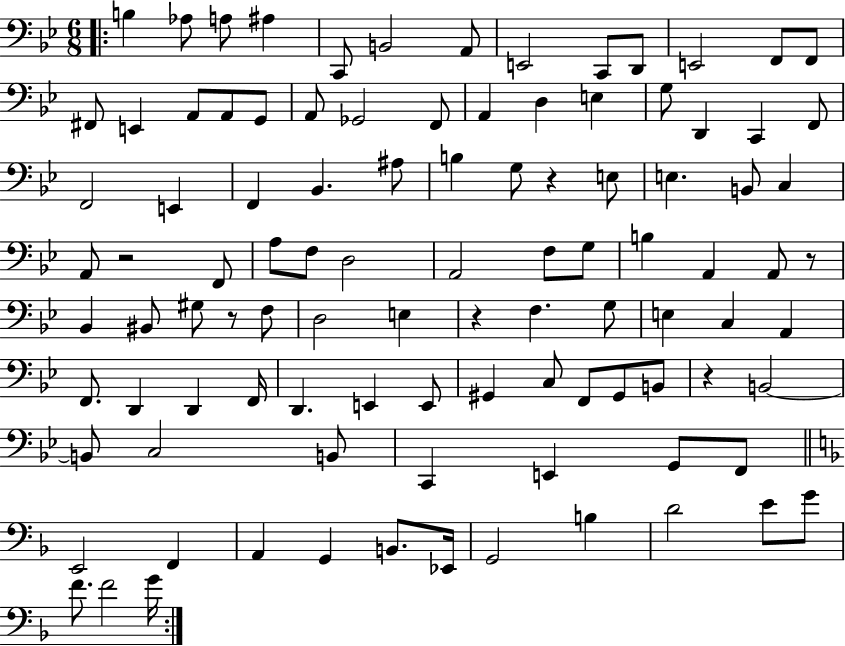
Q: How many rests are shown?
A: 6